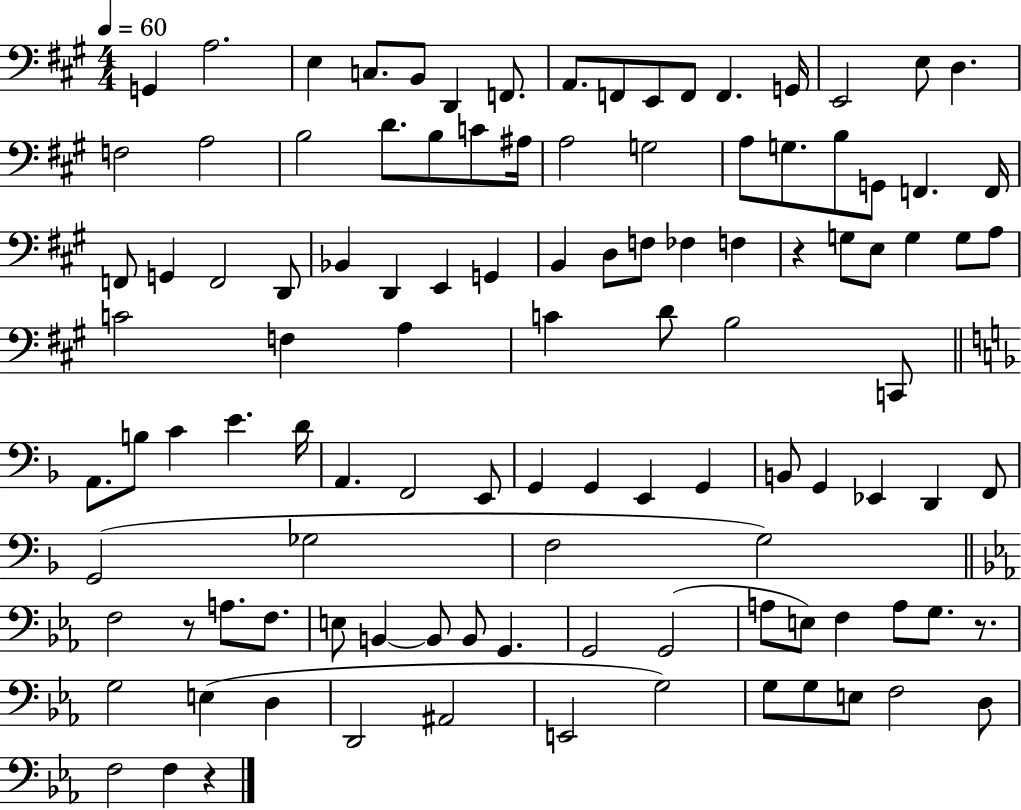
X:1
T:
M:4/4
L:1/8
Q:1/4=60
K:A clef=bass
=G,,2 A,6 | E,2 =C,3/2 B,, D,,2 =F,,3/2 | A,,3/2 =F,, E,, =F,, =F,,3 =G,,/2 | E,,4 E, D,3 |
=F,4 A,4 | B,4 D3/2 B, =C ^A,/2 | A,4 =G,4 | A, =G,3/2 B, =G,, =F,,3 =F,,/2 |
=F,, =G,,2 =F,,4 D,, | _B,,2 D,,2 E,,2 =G,,2 | B,,2 D, =F, _F,2 =F,2 | z2 =G, E, =G,2 =G, A, |
=C4 =F,2 A,2 | =C2 D B,4 =C,, ||
K:F clef=bass
A,,3/2 =B, C2 E3 D/2 | A,,3 F,,4 E,, | G,,2 G,,2 E,,2 G,,2 | =B,, G,,2 _E,,2 D,,2 F,, |
(G,,4 _G,4 | F,4 G,4) ||
K:Eb clef=bass
F,4 z =A,3/2 F,3/2 | =E, =B,,2- =B,, =B,, G,,3 | G,,4 (G,,4 | =A, =E,) F,2 =A, G,3/2 z3/2 |
G,4 (=E,2 D,2 | D,,4 ^A,,4 | =E,,4 G,4) | G, G, =E, F,4 D, |
F,4 F,2 z2 |]